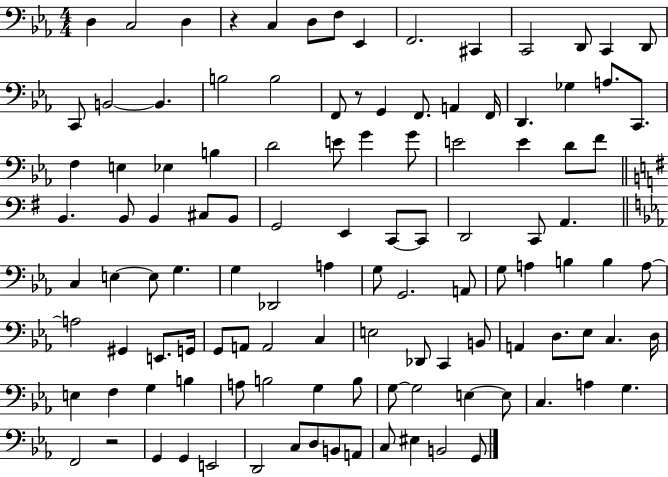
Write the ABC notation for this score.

X:1
T:
M:4/4
L:1/8
K:Eb clef=bass
D,2 C,4 D,2 | z2 C,2 D, F, E,,2 | F,,6 ^C,,2 | C,,4 D,, C,,2 D,, |
C,, =B,,4- =B,,3 | =B,4 =B,4 | F,, z G,,2 F,,3/2 =A,,2 F,,/2 | D,,3 _G,2 =A,3/2 C,,3/2 |
F,2 =E,2 _E,2 =B,2 | D4 =E G2 G | =E4 =E2 D F ||
K:G clef=bass
B,,3 B,, B,,2 ^C, B,, | G,,4 E,,2 C,,- C,, | D,,4 C,, A,,3 ||
K:Eb clef=bass
C,2 =E,2- =E, G,3 | G,2 _D,,4 =A,2 | G, G,,6 =A,, | G, =A,2 =B,2 =B,2 =A,- |
=A,4 ^G,,2 =E,,3/2 =G,,/2 | G,, =A,, =A,,4 C,2 | =E,4 _D,, C,,2 =B,, | =A,,2 D,3/2 E, C,3 D,/2 |
=E,2 F,2 G,2 =B,2 | =A, =B,4 G,2 =B, | G,- G,4 =E,2- =E, | C,3 =A,2 G,3 |
F,,4 z4 | G,,2 G,,2 =E,,4 | D,,4 C, D, =B,, =A,, | C, ^E,2 =B,,4 G,, |]